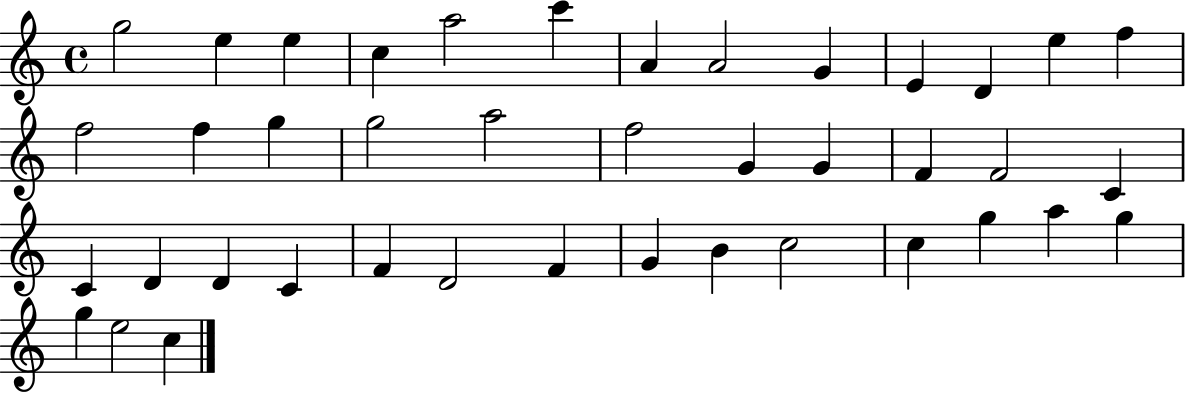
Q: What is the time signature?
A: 4/4